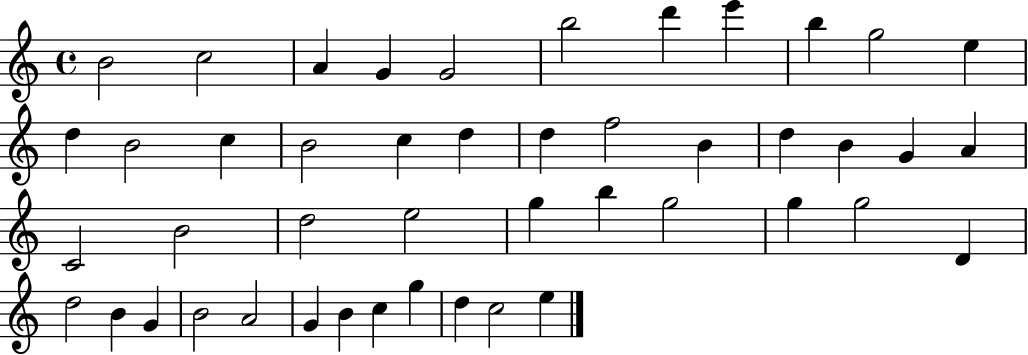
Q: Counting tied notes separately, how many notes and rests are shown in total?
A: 46